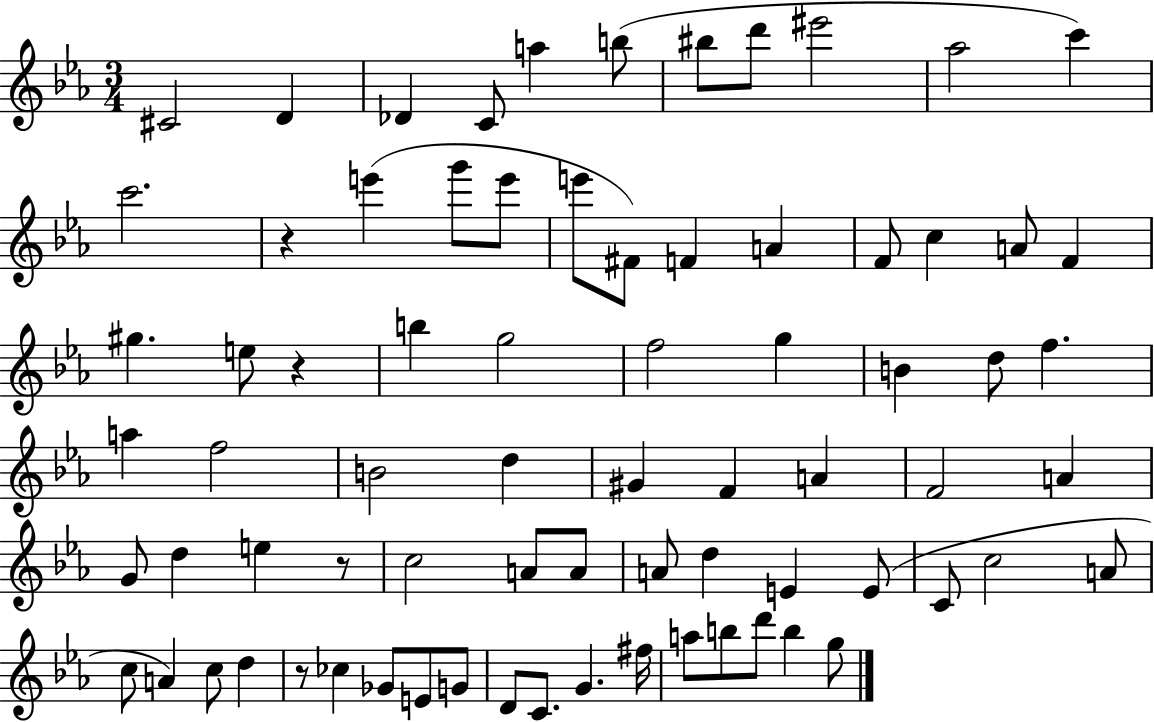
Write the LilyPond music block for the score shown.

{
  \clef treble
  \numericTimeSignature
  \time 3/4
  \key ees \major
  cis'2 d'4 | des'4 c'8 a''4 b''8( | bis''8 d'''8 eis'''2 | aes''2 c'''4) | \break c'''2. | r4 e'''4( g'''8 e'''8 | e'''8 fis'8) f'4 a'4 | f'8 c''4 a'8 f'4 | \break gis''4. e''8 r4 | b''4 g''2 | f''2 g''4 | b'4 d''8 f''4. | \break a''4 f''2 | b'2 d''4 | gis'4 f'4 a'4 | f'2 a'4 | \break g'8 d''4 e''4 r8 | c''2 a'8 a'8 | a'8 d''4 e'4 e'8( | c'8 c''2 a'8 | \break c''8 a'4) c''8 d''4 | r8 ces''4 ges'8 e'8 g'8 | d'8 c'8. g'4. fis''16 | a''8 b''8 d'''8 b''4 g''8 | \break \bar "|."
}